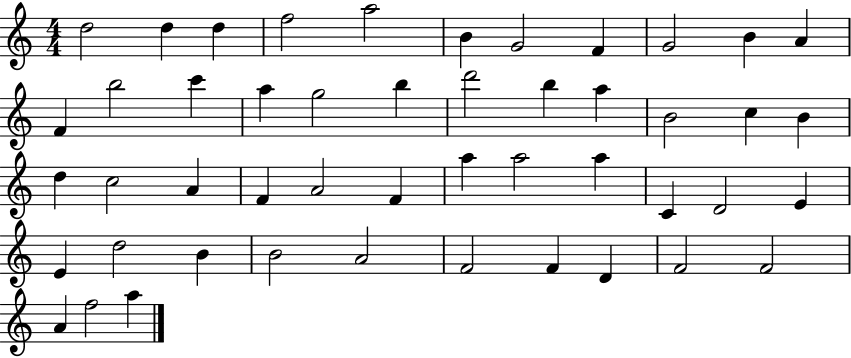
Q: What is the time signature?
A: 4/4